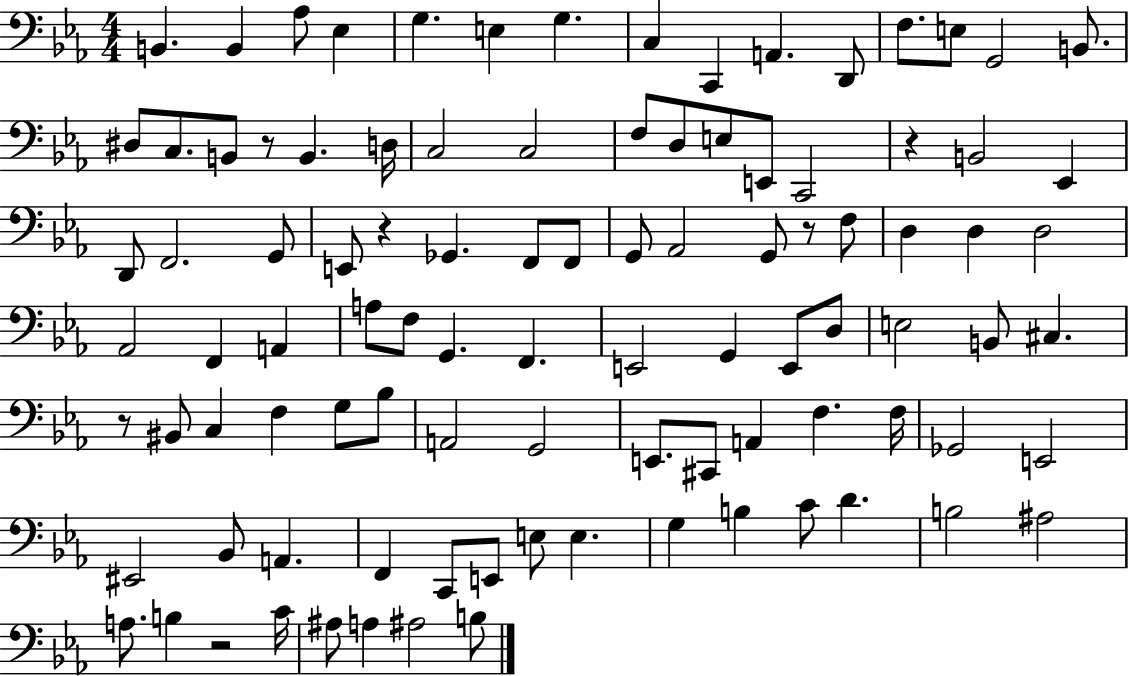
{
  \clef bass
  \numericTimeSignature
  \time 4/4
  \key ees \major
  b,4. b,4 aes8 ees4 | g4. e4 g4. | c4 c,4 a,4. d,8 | f8. e8 g,2 b,8. | \break dis8 c8. b,8 r8 b,4. d16 | c2 c2 | f8 d8 e8 e,8 c,2 | r4 b,2 ees,4 | \break d,8 f,2. g,8 | e,8 r4 ges,4. f,8 f,8 | g,8 aes,2 g,8 r8 f8 | d4 d4 d2 | \break aes,2 f,4 a,4 | a8 f8 g,4. f,4. | e,2 g,4 e,8 d8 | e2 b,8 cis4. | \break r8 bis,8 c4 f4 g8 bes8 | a,2 g,2 | e,8. cis,8 a,4 f4. f16 | ges,2 e,2 | \break eis,2 bes,8 a,4. | f,4 c,8 e,8 e8 e4. | g4 b4 c'8 d'4. | b2 ais2 | \break a8. b4 r2 c'16 | ais8 a4 ais2 b8 | \bar "|."
}